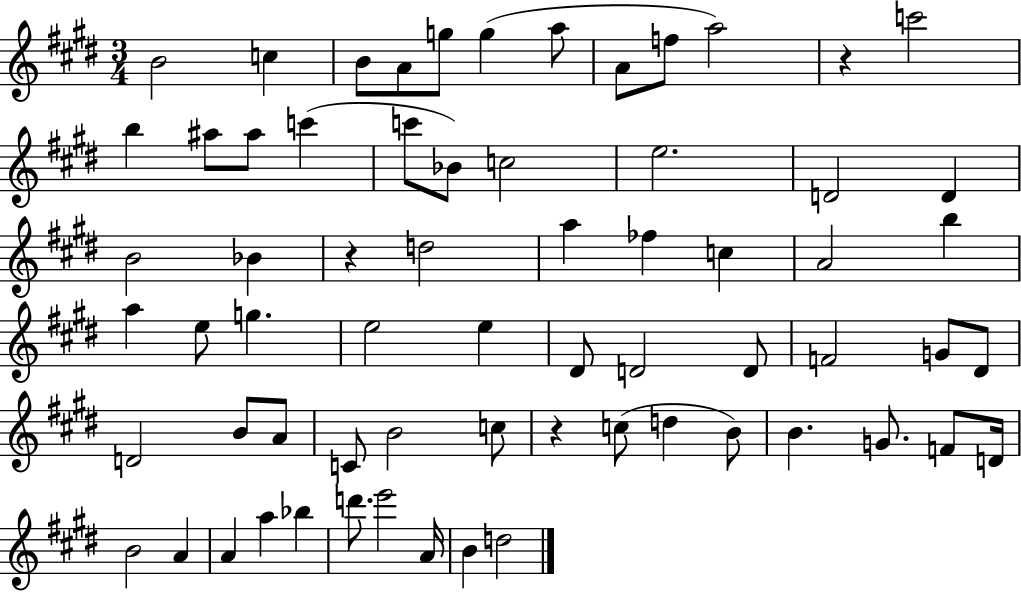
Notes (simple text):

B4/h C5/q B4/e A4/e G5/e G5/q A5/e A4/e F5/e A5/h R/q C6/h B5/q A#5/e A#5/e C6/q C6/e Bb4/e C5/h E5/h. D4/h D4/q B4/h Bb4/q R/q D5/h A5/q Fb5/q C5/q A4/h B5/q A5/q E5/e G5/q. E5/h E5/q D#4/e D4/h D4/e F4/h G4/e D#4/e D4/h B4/e A4/e C4/e B4/h C5/e R/q C5/e D5/q B4/e B4/q. G4/e. F4/e D4/s B4/h A4/q A4/q A5/q Bb5/q D6/e. E6/h A4/s B4/q D5/h